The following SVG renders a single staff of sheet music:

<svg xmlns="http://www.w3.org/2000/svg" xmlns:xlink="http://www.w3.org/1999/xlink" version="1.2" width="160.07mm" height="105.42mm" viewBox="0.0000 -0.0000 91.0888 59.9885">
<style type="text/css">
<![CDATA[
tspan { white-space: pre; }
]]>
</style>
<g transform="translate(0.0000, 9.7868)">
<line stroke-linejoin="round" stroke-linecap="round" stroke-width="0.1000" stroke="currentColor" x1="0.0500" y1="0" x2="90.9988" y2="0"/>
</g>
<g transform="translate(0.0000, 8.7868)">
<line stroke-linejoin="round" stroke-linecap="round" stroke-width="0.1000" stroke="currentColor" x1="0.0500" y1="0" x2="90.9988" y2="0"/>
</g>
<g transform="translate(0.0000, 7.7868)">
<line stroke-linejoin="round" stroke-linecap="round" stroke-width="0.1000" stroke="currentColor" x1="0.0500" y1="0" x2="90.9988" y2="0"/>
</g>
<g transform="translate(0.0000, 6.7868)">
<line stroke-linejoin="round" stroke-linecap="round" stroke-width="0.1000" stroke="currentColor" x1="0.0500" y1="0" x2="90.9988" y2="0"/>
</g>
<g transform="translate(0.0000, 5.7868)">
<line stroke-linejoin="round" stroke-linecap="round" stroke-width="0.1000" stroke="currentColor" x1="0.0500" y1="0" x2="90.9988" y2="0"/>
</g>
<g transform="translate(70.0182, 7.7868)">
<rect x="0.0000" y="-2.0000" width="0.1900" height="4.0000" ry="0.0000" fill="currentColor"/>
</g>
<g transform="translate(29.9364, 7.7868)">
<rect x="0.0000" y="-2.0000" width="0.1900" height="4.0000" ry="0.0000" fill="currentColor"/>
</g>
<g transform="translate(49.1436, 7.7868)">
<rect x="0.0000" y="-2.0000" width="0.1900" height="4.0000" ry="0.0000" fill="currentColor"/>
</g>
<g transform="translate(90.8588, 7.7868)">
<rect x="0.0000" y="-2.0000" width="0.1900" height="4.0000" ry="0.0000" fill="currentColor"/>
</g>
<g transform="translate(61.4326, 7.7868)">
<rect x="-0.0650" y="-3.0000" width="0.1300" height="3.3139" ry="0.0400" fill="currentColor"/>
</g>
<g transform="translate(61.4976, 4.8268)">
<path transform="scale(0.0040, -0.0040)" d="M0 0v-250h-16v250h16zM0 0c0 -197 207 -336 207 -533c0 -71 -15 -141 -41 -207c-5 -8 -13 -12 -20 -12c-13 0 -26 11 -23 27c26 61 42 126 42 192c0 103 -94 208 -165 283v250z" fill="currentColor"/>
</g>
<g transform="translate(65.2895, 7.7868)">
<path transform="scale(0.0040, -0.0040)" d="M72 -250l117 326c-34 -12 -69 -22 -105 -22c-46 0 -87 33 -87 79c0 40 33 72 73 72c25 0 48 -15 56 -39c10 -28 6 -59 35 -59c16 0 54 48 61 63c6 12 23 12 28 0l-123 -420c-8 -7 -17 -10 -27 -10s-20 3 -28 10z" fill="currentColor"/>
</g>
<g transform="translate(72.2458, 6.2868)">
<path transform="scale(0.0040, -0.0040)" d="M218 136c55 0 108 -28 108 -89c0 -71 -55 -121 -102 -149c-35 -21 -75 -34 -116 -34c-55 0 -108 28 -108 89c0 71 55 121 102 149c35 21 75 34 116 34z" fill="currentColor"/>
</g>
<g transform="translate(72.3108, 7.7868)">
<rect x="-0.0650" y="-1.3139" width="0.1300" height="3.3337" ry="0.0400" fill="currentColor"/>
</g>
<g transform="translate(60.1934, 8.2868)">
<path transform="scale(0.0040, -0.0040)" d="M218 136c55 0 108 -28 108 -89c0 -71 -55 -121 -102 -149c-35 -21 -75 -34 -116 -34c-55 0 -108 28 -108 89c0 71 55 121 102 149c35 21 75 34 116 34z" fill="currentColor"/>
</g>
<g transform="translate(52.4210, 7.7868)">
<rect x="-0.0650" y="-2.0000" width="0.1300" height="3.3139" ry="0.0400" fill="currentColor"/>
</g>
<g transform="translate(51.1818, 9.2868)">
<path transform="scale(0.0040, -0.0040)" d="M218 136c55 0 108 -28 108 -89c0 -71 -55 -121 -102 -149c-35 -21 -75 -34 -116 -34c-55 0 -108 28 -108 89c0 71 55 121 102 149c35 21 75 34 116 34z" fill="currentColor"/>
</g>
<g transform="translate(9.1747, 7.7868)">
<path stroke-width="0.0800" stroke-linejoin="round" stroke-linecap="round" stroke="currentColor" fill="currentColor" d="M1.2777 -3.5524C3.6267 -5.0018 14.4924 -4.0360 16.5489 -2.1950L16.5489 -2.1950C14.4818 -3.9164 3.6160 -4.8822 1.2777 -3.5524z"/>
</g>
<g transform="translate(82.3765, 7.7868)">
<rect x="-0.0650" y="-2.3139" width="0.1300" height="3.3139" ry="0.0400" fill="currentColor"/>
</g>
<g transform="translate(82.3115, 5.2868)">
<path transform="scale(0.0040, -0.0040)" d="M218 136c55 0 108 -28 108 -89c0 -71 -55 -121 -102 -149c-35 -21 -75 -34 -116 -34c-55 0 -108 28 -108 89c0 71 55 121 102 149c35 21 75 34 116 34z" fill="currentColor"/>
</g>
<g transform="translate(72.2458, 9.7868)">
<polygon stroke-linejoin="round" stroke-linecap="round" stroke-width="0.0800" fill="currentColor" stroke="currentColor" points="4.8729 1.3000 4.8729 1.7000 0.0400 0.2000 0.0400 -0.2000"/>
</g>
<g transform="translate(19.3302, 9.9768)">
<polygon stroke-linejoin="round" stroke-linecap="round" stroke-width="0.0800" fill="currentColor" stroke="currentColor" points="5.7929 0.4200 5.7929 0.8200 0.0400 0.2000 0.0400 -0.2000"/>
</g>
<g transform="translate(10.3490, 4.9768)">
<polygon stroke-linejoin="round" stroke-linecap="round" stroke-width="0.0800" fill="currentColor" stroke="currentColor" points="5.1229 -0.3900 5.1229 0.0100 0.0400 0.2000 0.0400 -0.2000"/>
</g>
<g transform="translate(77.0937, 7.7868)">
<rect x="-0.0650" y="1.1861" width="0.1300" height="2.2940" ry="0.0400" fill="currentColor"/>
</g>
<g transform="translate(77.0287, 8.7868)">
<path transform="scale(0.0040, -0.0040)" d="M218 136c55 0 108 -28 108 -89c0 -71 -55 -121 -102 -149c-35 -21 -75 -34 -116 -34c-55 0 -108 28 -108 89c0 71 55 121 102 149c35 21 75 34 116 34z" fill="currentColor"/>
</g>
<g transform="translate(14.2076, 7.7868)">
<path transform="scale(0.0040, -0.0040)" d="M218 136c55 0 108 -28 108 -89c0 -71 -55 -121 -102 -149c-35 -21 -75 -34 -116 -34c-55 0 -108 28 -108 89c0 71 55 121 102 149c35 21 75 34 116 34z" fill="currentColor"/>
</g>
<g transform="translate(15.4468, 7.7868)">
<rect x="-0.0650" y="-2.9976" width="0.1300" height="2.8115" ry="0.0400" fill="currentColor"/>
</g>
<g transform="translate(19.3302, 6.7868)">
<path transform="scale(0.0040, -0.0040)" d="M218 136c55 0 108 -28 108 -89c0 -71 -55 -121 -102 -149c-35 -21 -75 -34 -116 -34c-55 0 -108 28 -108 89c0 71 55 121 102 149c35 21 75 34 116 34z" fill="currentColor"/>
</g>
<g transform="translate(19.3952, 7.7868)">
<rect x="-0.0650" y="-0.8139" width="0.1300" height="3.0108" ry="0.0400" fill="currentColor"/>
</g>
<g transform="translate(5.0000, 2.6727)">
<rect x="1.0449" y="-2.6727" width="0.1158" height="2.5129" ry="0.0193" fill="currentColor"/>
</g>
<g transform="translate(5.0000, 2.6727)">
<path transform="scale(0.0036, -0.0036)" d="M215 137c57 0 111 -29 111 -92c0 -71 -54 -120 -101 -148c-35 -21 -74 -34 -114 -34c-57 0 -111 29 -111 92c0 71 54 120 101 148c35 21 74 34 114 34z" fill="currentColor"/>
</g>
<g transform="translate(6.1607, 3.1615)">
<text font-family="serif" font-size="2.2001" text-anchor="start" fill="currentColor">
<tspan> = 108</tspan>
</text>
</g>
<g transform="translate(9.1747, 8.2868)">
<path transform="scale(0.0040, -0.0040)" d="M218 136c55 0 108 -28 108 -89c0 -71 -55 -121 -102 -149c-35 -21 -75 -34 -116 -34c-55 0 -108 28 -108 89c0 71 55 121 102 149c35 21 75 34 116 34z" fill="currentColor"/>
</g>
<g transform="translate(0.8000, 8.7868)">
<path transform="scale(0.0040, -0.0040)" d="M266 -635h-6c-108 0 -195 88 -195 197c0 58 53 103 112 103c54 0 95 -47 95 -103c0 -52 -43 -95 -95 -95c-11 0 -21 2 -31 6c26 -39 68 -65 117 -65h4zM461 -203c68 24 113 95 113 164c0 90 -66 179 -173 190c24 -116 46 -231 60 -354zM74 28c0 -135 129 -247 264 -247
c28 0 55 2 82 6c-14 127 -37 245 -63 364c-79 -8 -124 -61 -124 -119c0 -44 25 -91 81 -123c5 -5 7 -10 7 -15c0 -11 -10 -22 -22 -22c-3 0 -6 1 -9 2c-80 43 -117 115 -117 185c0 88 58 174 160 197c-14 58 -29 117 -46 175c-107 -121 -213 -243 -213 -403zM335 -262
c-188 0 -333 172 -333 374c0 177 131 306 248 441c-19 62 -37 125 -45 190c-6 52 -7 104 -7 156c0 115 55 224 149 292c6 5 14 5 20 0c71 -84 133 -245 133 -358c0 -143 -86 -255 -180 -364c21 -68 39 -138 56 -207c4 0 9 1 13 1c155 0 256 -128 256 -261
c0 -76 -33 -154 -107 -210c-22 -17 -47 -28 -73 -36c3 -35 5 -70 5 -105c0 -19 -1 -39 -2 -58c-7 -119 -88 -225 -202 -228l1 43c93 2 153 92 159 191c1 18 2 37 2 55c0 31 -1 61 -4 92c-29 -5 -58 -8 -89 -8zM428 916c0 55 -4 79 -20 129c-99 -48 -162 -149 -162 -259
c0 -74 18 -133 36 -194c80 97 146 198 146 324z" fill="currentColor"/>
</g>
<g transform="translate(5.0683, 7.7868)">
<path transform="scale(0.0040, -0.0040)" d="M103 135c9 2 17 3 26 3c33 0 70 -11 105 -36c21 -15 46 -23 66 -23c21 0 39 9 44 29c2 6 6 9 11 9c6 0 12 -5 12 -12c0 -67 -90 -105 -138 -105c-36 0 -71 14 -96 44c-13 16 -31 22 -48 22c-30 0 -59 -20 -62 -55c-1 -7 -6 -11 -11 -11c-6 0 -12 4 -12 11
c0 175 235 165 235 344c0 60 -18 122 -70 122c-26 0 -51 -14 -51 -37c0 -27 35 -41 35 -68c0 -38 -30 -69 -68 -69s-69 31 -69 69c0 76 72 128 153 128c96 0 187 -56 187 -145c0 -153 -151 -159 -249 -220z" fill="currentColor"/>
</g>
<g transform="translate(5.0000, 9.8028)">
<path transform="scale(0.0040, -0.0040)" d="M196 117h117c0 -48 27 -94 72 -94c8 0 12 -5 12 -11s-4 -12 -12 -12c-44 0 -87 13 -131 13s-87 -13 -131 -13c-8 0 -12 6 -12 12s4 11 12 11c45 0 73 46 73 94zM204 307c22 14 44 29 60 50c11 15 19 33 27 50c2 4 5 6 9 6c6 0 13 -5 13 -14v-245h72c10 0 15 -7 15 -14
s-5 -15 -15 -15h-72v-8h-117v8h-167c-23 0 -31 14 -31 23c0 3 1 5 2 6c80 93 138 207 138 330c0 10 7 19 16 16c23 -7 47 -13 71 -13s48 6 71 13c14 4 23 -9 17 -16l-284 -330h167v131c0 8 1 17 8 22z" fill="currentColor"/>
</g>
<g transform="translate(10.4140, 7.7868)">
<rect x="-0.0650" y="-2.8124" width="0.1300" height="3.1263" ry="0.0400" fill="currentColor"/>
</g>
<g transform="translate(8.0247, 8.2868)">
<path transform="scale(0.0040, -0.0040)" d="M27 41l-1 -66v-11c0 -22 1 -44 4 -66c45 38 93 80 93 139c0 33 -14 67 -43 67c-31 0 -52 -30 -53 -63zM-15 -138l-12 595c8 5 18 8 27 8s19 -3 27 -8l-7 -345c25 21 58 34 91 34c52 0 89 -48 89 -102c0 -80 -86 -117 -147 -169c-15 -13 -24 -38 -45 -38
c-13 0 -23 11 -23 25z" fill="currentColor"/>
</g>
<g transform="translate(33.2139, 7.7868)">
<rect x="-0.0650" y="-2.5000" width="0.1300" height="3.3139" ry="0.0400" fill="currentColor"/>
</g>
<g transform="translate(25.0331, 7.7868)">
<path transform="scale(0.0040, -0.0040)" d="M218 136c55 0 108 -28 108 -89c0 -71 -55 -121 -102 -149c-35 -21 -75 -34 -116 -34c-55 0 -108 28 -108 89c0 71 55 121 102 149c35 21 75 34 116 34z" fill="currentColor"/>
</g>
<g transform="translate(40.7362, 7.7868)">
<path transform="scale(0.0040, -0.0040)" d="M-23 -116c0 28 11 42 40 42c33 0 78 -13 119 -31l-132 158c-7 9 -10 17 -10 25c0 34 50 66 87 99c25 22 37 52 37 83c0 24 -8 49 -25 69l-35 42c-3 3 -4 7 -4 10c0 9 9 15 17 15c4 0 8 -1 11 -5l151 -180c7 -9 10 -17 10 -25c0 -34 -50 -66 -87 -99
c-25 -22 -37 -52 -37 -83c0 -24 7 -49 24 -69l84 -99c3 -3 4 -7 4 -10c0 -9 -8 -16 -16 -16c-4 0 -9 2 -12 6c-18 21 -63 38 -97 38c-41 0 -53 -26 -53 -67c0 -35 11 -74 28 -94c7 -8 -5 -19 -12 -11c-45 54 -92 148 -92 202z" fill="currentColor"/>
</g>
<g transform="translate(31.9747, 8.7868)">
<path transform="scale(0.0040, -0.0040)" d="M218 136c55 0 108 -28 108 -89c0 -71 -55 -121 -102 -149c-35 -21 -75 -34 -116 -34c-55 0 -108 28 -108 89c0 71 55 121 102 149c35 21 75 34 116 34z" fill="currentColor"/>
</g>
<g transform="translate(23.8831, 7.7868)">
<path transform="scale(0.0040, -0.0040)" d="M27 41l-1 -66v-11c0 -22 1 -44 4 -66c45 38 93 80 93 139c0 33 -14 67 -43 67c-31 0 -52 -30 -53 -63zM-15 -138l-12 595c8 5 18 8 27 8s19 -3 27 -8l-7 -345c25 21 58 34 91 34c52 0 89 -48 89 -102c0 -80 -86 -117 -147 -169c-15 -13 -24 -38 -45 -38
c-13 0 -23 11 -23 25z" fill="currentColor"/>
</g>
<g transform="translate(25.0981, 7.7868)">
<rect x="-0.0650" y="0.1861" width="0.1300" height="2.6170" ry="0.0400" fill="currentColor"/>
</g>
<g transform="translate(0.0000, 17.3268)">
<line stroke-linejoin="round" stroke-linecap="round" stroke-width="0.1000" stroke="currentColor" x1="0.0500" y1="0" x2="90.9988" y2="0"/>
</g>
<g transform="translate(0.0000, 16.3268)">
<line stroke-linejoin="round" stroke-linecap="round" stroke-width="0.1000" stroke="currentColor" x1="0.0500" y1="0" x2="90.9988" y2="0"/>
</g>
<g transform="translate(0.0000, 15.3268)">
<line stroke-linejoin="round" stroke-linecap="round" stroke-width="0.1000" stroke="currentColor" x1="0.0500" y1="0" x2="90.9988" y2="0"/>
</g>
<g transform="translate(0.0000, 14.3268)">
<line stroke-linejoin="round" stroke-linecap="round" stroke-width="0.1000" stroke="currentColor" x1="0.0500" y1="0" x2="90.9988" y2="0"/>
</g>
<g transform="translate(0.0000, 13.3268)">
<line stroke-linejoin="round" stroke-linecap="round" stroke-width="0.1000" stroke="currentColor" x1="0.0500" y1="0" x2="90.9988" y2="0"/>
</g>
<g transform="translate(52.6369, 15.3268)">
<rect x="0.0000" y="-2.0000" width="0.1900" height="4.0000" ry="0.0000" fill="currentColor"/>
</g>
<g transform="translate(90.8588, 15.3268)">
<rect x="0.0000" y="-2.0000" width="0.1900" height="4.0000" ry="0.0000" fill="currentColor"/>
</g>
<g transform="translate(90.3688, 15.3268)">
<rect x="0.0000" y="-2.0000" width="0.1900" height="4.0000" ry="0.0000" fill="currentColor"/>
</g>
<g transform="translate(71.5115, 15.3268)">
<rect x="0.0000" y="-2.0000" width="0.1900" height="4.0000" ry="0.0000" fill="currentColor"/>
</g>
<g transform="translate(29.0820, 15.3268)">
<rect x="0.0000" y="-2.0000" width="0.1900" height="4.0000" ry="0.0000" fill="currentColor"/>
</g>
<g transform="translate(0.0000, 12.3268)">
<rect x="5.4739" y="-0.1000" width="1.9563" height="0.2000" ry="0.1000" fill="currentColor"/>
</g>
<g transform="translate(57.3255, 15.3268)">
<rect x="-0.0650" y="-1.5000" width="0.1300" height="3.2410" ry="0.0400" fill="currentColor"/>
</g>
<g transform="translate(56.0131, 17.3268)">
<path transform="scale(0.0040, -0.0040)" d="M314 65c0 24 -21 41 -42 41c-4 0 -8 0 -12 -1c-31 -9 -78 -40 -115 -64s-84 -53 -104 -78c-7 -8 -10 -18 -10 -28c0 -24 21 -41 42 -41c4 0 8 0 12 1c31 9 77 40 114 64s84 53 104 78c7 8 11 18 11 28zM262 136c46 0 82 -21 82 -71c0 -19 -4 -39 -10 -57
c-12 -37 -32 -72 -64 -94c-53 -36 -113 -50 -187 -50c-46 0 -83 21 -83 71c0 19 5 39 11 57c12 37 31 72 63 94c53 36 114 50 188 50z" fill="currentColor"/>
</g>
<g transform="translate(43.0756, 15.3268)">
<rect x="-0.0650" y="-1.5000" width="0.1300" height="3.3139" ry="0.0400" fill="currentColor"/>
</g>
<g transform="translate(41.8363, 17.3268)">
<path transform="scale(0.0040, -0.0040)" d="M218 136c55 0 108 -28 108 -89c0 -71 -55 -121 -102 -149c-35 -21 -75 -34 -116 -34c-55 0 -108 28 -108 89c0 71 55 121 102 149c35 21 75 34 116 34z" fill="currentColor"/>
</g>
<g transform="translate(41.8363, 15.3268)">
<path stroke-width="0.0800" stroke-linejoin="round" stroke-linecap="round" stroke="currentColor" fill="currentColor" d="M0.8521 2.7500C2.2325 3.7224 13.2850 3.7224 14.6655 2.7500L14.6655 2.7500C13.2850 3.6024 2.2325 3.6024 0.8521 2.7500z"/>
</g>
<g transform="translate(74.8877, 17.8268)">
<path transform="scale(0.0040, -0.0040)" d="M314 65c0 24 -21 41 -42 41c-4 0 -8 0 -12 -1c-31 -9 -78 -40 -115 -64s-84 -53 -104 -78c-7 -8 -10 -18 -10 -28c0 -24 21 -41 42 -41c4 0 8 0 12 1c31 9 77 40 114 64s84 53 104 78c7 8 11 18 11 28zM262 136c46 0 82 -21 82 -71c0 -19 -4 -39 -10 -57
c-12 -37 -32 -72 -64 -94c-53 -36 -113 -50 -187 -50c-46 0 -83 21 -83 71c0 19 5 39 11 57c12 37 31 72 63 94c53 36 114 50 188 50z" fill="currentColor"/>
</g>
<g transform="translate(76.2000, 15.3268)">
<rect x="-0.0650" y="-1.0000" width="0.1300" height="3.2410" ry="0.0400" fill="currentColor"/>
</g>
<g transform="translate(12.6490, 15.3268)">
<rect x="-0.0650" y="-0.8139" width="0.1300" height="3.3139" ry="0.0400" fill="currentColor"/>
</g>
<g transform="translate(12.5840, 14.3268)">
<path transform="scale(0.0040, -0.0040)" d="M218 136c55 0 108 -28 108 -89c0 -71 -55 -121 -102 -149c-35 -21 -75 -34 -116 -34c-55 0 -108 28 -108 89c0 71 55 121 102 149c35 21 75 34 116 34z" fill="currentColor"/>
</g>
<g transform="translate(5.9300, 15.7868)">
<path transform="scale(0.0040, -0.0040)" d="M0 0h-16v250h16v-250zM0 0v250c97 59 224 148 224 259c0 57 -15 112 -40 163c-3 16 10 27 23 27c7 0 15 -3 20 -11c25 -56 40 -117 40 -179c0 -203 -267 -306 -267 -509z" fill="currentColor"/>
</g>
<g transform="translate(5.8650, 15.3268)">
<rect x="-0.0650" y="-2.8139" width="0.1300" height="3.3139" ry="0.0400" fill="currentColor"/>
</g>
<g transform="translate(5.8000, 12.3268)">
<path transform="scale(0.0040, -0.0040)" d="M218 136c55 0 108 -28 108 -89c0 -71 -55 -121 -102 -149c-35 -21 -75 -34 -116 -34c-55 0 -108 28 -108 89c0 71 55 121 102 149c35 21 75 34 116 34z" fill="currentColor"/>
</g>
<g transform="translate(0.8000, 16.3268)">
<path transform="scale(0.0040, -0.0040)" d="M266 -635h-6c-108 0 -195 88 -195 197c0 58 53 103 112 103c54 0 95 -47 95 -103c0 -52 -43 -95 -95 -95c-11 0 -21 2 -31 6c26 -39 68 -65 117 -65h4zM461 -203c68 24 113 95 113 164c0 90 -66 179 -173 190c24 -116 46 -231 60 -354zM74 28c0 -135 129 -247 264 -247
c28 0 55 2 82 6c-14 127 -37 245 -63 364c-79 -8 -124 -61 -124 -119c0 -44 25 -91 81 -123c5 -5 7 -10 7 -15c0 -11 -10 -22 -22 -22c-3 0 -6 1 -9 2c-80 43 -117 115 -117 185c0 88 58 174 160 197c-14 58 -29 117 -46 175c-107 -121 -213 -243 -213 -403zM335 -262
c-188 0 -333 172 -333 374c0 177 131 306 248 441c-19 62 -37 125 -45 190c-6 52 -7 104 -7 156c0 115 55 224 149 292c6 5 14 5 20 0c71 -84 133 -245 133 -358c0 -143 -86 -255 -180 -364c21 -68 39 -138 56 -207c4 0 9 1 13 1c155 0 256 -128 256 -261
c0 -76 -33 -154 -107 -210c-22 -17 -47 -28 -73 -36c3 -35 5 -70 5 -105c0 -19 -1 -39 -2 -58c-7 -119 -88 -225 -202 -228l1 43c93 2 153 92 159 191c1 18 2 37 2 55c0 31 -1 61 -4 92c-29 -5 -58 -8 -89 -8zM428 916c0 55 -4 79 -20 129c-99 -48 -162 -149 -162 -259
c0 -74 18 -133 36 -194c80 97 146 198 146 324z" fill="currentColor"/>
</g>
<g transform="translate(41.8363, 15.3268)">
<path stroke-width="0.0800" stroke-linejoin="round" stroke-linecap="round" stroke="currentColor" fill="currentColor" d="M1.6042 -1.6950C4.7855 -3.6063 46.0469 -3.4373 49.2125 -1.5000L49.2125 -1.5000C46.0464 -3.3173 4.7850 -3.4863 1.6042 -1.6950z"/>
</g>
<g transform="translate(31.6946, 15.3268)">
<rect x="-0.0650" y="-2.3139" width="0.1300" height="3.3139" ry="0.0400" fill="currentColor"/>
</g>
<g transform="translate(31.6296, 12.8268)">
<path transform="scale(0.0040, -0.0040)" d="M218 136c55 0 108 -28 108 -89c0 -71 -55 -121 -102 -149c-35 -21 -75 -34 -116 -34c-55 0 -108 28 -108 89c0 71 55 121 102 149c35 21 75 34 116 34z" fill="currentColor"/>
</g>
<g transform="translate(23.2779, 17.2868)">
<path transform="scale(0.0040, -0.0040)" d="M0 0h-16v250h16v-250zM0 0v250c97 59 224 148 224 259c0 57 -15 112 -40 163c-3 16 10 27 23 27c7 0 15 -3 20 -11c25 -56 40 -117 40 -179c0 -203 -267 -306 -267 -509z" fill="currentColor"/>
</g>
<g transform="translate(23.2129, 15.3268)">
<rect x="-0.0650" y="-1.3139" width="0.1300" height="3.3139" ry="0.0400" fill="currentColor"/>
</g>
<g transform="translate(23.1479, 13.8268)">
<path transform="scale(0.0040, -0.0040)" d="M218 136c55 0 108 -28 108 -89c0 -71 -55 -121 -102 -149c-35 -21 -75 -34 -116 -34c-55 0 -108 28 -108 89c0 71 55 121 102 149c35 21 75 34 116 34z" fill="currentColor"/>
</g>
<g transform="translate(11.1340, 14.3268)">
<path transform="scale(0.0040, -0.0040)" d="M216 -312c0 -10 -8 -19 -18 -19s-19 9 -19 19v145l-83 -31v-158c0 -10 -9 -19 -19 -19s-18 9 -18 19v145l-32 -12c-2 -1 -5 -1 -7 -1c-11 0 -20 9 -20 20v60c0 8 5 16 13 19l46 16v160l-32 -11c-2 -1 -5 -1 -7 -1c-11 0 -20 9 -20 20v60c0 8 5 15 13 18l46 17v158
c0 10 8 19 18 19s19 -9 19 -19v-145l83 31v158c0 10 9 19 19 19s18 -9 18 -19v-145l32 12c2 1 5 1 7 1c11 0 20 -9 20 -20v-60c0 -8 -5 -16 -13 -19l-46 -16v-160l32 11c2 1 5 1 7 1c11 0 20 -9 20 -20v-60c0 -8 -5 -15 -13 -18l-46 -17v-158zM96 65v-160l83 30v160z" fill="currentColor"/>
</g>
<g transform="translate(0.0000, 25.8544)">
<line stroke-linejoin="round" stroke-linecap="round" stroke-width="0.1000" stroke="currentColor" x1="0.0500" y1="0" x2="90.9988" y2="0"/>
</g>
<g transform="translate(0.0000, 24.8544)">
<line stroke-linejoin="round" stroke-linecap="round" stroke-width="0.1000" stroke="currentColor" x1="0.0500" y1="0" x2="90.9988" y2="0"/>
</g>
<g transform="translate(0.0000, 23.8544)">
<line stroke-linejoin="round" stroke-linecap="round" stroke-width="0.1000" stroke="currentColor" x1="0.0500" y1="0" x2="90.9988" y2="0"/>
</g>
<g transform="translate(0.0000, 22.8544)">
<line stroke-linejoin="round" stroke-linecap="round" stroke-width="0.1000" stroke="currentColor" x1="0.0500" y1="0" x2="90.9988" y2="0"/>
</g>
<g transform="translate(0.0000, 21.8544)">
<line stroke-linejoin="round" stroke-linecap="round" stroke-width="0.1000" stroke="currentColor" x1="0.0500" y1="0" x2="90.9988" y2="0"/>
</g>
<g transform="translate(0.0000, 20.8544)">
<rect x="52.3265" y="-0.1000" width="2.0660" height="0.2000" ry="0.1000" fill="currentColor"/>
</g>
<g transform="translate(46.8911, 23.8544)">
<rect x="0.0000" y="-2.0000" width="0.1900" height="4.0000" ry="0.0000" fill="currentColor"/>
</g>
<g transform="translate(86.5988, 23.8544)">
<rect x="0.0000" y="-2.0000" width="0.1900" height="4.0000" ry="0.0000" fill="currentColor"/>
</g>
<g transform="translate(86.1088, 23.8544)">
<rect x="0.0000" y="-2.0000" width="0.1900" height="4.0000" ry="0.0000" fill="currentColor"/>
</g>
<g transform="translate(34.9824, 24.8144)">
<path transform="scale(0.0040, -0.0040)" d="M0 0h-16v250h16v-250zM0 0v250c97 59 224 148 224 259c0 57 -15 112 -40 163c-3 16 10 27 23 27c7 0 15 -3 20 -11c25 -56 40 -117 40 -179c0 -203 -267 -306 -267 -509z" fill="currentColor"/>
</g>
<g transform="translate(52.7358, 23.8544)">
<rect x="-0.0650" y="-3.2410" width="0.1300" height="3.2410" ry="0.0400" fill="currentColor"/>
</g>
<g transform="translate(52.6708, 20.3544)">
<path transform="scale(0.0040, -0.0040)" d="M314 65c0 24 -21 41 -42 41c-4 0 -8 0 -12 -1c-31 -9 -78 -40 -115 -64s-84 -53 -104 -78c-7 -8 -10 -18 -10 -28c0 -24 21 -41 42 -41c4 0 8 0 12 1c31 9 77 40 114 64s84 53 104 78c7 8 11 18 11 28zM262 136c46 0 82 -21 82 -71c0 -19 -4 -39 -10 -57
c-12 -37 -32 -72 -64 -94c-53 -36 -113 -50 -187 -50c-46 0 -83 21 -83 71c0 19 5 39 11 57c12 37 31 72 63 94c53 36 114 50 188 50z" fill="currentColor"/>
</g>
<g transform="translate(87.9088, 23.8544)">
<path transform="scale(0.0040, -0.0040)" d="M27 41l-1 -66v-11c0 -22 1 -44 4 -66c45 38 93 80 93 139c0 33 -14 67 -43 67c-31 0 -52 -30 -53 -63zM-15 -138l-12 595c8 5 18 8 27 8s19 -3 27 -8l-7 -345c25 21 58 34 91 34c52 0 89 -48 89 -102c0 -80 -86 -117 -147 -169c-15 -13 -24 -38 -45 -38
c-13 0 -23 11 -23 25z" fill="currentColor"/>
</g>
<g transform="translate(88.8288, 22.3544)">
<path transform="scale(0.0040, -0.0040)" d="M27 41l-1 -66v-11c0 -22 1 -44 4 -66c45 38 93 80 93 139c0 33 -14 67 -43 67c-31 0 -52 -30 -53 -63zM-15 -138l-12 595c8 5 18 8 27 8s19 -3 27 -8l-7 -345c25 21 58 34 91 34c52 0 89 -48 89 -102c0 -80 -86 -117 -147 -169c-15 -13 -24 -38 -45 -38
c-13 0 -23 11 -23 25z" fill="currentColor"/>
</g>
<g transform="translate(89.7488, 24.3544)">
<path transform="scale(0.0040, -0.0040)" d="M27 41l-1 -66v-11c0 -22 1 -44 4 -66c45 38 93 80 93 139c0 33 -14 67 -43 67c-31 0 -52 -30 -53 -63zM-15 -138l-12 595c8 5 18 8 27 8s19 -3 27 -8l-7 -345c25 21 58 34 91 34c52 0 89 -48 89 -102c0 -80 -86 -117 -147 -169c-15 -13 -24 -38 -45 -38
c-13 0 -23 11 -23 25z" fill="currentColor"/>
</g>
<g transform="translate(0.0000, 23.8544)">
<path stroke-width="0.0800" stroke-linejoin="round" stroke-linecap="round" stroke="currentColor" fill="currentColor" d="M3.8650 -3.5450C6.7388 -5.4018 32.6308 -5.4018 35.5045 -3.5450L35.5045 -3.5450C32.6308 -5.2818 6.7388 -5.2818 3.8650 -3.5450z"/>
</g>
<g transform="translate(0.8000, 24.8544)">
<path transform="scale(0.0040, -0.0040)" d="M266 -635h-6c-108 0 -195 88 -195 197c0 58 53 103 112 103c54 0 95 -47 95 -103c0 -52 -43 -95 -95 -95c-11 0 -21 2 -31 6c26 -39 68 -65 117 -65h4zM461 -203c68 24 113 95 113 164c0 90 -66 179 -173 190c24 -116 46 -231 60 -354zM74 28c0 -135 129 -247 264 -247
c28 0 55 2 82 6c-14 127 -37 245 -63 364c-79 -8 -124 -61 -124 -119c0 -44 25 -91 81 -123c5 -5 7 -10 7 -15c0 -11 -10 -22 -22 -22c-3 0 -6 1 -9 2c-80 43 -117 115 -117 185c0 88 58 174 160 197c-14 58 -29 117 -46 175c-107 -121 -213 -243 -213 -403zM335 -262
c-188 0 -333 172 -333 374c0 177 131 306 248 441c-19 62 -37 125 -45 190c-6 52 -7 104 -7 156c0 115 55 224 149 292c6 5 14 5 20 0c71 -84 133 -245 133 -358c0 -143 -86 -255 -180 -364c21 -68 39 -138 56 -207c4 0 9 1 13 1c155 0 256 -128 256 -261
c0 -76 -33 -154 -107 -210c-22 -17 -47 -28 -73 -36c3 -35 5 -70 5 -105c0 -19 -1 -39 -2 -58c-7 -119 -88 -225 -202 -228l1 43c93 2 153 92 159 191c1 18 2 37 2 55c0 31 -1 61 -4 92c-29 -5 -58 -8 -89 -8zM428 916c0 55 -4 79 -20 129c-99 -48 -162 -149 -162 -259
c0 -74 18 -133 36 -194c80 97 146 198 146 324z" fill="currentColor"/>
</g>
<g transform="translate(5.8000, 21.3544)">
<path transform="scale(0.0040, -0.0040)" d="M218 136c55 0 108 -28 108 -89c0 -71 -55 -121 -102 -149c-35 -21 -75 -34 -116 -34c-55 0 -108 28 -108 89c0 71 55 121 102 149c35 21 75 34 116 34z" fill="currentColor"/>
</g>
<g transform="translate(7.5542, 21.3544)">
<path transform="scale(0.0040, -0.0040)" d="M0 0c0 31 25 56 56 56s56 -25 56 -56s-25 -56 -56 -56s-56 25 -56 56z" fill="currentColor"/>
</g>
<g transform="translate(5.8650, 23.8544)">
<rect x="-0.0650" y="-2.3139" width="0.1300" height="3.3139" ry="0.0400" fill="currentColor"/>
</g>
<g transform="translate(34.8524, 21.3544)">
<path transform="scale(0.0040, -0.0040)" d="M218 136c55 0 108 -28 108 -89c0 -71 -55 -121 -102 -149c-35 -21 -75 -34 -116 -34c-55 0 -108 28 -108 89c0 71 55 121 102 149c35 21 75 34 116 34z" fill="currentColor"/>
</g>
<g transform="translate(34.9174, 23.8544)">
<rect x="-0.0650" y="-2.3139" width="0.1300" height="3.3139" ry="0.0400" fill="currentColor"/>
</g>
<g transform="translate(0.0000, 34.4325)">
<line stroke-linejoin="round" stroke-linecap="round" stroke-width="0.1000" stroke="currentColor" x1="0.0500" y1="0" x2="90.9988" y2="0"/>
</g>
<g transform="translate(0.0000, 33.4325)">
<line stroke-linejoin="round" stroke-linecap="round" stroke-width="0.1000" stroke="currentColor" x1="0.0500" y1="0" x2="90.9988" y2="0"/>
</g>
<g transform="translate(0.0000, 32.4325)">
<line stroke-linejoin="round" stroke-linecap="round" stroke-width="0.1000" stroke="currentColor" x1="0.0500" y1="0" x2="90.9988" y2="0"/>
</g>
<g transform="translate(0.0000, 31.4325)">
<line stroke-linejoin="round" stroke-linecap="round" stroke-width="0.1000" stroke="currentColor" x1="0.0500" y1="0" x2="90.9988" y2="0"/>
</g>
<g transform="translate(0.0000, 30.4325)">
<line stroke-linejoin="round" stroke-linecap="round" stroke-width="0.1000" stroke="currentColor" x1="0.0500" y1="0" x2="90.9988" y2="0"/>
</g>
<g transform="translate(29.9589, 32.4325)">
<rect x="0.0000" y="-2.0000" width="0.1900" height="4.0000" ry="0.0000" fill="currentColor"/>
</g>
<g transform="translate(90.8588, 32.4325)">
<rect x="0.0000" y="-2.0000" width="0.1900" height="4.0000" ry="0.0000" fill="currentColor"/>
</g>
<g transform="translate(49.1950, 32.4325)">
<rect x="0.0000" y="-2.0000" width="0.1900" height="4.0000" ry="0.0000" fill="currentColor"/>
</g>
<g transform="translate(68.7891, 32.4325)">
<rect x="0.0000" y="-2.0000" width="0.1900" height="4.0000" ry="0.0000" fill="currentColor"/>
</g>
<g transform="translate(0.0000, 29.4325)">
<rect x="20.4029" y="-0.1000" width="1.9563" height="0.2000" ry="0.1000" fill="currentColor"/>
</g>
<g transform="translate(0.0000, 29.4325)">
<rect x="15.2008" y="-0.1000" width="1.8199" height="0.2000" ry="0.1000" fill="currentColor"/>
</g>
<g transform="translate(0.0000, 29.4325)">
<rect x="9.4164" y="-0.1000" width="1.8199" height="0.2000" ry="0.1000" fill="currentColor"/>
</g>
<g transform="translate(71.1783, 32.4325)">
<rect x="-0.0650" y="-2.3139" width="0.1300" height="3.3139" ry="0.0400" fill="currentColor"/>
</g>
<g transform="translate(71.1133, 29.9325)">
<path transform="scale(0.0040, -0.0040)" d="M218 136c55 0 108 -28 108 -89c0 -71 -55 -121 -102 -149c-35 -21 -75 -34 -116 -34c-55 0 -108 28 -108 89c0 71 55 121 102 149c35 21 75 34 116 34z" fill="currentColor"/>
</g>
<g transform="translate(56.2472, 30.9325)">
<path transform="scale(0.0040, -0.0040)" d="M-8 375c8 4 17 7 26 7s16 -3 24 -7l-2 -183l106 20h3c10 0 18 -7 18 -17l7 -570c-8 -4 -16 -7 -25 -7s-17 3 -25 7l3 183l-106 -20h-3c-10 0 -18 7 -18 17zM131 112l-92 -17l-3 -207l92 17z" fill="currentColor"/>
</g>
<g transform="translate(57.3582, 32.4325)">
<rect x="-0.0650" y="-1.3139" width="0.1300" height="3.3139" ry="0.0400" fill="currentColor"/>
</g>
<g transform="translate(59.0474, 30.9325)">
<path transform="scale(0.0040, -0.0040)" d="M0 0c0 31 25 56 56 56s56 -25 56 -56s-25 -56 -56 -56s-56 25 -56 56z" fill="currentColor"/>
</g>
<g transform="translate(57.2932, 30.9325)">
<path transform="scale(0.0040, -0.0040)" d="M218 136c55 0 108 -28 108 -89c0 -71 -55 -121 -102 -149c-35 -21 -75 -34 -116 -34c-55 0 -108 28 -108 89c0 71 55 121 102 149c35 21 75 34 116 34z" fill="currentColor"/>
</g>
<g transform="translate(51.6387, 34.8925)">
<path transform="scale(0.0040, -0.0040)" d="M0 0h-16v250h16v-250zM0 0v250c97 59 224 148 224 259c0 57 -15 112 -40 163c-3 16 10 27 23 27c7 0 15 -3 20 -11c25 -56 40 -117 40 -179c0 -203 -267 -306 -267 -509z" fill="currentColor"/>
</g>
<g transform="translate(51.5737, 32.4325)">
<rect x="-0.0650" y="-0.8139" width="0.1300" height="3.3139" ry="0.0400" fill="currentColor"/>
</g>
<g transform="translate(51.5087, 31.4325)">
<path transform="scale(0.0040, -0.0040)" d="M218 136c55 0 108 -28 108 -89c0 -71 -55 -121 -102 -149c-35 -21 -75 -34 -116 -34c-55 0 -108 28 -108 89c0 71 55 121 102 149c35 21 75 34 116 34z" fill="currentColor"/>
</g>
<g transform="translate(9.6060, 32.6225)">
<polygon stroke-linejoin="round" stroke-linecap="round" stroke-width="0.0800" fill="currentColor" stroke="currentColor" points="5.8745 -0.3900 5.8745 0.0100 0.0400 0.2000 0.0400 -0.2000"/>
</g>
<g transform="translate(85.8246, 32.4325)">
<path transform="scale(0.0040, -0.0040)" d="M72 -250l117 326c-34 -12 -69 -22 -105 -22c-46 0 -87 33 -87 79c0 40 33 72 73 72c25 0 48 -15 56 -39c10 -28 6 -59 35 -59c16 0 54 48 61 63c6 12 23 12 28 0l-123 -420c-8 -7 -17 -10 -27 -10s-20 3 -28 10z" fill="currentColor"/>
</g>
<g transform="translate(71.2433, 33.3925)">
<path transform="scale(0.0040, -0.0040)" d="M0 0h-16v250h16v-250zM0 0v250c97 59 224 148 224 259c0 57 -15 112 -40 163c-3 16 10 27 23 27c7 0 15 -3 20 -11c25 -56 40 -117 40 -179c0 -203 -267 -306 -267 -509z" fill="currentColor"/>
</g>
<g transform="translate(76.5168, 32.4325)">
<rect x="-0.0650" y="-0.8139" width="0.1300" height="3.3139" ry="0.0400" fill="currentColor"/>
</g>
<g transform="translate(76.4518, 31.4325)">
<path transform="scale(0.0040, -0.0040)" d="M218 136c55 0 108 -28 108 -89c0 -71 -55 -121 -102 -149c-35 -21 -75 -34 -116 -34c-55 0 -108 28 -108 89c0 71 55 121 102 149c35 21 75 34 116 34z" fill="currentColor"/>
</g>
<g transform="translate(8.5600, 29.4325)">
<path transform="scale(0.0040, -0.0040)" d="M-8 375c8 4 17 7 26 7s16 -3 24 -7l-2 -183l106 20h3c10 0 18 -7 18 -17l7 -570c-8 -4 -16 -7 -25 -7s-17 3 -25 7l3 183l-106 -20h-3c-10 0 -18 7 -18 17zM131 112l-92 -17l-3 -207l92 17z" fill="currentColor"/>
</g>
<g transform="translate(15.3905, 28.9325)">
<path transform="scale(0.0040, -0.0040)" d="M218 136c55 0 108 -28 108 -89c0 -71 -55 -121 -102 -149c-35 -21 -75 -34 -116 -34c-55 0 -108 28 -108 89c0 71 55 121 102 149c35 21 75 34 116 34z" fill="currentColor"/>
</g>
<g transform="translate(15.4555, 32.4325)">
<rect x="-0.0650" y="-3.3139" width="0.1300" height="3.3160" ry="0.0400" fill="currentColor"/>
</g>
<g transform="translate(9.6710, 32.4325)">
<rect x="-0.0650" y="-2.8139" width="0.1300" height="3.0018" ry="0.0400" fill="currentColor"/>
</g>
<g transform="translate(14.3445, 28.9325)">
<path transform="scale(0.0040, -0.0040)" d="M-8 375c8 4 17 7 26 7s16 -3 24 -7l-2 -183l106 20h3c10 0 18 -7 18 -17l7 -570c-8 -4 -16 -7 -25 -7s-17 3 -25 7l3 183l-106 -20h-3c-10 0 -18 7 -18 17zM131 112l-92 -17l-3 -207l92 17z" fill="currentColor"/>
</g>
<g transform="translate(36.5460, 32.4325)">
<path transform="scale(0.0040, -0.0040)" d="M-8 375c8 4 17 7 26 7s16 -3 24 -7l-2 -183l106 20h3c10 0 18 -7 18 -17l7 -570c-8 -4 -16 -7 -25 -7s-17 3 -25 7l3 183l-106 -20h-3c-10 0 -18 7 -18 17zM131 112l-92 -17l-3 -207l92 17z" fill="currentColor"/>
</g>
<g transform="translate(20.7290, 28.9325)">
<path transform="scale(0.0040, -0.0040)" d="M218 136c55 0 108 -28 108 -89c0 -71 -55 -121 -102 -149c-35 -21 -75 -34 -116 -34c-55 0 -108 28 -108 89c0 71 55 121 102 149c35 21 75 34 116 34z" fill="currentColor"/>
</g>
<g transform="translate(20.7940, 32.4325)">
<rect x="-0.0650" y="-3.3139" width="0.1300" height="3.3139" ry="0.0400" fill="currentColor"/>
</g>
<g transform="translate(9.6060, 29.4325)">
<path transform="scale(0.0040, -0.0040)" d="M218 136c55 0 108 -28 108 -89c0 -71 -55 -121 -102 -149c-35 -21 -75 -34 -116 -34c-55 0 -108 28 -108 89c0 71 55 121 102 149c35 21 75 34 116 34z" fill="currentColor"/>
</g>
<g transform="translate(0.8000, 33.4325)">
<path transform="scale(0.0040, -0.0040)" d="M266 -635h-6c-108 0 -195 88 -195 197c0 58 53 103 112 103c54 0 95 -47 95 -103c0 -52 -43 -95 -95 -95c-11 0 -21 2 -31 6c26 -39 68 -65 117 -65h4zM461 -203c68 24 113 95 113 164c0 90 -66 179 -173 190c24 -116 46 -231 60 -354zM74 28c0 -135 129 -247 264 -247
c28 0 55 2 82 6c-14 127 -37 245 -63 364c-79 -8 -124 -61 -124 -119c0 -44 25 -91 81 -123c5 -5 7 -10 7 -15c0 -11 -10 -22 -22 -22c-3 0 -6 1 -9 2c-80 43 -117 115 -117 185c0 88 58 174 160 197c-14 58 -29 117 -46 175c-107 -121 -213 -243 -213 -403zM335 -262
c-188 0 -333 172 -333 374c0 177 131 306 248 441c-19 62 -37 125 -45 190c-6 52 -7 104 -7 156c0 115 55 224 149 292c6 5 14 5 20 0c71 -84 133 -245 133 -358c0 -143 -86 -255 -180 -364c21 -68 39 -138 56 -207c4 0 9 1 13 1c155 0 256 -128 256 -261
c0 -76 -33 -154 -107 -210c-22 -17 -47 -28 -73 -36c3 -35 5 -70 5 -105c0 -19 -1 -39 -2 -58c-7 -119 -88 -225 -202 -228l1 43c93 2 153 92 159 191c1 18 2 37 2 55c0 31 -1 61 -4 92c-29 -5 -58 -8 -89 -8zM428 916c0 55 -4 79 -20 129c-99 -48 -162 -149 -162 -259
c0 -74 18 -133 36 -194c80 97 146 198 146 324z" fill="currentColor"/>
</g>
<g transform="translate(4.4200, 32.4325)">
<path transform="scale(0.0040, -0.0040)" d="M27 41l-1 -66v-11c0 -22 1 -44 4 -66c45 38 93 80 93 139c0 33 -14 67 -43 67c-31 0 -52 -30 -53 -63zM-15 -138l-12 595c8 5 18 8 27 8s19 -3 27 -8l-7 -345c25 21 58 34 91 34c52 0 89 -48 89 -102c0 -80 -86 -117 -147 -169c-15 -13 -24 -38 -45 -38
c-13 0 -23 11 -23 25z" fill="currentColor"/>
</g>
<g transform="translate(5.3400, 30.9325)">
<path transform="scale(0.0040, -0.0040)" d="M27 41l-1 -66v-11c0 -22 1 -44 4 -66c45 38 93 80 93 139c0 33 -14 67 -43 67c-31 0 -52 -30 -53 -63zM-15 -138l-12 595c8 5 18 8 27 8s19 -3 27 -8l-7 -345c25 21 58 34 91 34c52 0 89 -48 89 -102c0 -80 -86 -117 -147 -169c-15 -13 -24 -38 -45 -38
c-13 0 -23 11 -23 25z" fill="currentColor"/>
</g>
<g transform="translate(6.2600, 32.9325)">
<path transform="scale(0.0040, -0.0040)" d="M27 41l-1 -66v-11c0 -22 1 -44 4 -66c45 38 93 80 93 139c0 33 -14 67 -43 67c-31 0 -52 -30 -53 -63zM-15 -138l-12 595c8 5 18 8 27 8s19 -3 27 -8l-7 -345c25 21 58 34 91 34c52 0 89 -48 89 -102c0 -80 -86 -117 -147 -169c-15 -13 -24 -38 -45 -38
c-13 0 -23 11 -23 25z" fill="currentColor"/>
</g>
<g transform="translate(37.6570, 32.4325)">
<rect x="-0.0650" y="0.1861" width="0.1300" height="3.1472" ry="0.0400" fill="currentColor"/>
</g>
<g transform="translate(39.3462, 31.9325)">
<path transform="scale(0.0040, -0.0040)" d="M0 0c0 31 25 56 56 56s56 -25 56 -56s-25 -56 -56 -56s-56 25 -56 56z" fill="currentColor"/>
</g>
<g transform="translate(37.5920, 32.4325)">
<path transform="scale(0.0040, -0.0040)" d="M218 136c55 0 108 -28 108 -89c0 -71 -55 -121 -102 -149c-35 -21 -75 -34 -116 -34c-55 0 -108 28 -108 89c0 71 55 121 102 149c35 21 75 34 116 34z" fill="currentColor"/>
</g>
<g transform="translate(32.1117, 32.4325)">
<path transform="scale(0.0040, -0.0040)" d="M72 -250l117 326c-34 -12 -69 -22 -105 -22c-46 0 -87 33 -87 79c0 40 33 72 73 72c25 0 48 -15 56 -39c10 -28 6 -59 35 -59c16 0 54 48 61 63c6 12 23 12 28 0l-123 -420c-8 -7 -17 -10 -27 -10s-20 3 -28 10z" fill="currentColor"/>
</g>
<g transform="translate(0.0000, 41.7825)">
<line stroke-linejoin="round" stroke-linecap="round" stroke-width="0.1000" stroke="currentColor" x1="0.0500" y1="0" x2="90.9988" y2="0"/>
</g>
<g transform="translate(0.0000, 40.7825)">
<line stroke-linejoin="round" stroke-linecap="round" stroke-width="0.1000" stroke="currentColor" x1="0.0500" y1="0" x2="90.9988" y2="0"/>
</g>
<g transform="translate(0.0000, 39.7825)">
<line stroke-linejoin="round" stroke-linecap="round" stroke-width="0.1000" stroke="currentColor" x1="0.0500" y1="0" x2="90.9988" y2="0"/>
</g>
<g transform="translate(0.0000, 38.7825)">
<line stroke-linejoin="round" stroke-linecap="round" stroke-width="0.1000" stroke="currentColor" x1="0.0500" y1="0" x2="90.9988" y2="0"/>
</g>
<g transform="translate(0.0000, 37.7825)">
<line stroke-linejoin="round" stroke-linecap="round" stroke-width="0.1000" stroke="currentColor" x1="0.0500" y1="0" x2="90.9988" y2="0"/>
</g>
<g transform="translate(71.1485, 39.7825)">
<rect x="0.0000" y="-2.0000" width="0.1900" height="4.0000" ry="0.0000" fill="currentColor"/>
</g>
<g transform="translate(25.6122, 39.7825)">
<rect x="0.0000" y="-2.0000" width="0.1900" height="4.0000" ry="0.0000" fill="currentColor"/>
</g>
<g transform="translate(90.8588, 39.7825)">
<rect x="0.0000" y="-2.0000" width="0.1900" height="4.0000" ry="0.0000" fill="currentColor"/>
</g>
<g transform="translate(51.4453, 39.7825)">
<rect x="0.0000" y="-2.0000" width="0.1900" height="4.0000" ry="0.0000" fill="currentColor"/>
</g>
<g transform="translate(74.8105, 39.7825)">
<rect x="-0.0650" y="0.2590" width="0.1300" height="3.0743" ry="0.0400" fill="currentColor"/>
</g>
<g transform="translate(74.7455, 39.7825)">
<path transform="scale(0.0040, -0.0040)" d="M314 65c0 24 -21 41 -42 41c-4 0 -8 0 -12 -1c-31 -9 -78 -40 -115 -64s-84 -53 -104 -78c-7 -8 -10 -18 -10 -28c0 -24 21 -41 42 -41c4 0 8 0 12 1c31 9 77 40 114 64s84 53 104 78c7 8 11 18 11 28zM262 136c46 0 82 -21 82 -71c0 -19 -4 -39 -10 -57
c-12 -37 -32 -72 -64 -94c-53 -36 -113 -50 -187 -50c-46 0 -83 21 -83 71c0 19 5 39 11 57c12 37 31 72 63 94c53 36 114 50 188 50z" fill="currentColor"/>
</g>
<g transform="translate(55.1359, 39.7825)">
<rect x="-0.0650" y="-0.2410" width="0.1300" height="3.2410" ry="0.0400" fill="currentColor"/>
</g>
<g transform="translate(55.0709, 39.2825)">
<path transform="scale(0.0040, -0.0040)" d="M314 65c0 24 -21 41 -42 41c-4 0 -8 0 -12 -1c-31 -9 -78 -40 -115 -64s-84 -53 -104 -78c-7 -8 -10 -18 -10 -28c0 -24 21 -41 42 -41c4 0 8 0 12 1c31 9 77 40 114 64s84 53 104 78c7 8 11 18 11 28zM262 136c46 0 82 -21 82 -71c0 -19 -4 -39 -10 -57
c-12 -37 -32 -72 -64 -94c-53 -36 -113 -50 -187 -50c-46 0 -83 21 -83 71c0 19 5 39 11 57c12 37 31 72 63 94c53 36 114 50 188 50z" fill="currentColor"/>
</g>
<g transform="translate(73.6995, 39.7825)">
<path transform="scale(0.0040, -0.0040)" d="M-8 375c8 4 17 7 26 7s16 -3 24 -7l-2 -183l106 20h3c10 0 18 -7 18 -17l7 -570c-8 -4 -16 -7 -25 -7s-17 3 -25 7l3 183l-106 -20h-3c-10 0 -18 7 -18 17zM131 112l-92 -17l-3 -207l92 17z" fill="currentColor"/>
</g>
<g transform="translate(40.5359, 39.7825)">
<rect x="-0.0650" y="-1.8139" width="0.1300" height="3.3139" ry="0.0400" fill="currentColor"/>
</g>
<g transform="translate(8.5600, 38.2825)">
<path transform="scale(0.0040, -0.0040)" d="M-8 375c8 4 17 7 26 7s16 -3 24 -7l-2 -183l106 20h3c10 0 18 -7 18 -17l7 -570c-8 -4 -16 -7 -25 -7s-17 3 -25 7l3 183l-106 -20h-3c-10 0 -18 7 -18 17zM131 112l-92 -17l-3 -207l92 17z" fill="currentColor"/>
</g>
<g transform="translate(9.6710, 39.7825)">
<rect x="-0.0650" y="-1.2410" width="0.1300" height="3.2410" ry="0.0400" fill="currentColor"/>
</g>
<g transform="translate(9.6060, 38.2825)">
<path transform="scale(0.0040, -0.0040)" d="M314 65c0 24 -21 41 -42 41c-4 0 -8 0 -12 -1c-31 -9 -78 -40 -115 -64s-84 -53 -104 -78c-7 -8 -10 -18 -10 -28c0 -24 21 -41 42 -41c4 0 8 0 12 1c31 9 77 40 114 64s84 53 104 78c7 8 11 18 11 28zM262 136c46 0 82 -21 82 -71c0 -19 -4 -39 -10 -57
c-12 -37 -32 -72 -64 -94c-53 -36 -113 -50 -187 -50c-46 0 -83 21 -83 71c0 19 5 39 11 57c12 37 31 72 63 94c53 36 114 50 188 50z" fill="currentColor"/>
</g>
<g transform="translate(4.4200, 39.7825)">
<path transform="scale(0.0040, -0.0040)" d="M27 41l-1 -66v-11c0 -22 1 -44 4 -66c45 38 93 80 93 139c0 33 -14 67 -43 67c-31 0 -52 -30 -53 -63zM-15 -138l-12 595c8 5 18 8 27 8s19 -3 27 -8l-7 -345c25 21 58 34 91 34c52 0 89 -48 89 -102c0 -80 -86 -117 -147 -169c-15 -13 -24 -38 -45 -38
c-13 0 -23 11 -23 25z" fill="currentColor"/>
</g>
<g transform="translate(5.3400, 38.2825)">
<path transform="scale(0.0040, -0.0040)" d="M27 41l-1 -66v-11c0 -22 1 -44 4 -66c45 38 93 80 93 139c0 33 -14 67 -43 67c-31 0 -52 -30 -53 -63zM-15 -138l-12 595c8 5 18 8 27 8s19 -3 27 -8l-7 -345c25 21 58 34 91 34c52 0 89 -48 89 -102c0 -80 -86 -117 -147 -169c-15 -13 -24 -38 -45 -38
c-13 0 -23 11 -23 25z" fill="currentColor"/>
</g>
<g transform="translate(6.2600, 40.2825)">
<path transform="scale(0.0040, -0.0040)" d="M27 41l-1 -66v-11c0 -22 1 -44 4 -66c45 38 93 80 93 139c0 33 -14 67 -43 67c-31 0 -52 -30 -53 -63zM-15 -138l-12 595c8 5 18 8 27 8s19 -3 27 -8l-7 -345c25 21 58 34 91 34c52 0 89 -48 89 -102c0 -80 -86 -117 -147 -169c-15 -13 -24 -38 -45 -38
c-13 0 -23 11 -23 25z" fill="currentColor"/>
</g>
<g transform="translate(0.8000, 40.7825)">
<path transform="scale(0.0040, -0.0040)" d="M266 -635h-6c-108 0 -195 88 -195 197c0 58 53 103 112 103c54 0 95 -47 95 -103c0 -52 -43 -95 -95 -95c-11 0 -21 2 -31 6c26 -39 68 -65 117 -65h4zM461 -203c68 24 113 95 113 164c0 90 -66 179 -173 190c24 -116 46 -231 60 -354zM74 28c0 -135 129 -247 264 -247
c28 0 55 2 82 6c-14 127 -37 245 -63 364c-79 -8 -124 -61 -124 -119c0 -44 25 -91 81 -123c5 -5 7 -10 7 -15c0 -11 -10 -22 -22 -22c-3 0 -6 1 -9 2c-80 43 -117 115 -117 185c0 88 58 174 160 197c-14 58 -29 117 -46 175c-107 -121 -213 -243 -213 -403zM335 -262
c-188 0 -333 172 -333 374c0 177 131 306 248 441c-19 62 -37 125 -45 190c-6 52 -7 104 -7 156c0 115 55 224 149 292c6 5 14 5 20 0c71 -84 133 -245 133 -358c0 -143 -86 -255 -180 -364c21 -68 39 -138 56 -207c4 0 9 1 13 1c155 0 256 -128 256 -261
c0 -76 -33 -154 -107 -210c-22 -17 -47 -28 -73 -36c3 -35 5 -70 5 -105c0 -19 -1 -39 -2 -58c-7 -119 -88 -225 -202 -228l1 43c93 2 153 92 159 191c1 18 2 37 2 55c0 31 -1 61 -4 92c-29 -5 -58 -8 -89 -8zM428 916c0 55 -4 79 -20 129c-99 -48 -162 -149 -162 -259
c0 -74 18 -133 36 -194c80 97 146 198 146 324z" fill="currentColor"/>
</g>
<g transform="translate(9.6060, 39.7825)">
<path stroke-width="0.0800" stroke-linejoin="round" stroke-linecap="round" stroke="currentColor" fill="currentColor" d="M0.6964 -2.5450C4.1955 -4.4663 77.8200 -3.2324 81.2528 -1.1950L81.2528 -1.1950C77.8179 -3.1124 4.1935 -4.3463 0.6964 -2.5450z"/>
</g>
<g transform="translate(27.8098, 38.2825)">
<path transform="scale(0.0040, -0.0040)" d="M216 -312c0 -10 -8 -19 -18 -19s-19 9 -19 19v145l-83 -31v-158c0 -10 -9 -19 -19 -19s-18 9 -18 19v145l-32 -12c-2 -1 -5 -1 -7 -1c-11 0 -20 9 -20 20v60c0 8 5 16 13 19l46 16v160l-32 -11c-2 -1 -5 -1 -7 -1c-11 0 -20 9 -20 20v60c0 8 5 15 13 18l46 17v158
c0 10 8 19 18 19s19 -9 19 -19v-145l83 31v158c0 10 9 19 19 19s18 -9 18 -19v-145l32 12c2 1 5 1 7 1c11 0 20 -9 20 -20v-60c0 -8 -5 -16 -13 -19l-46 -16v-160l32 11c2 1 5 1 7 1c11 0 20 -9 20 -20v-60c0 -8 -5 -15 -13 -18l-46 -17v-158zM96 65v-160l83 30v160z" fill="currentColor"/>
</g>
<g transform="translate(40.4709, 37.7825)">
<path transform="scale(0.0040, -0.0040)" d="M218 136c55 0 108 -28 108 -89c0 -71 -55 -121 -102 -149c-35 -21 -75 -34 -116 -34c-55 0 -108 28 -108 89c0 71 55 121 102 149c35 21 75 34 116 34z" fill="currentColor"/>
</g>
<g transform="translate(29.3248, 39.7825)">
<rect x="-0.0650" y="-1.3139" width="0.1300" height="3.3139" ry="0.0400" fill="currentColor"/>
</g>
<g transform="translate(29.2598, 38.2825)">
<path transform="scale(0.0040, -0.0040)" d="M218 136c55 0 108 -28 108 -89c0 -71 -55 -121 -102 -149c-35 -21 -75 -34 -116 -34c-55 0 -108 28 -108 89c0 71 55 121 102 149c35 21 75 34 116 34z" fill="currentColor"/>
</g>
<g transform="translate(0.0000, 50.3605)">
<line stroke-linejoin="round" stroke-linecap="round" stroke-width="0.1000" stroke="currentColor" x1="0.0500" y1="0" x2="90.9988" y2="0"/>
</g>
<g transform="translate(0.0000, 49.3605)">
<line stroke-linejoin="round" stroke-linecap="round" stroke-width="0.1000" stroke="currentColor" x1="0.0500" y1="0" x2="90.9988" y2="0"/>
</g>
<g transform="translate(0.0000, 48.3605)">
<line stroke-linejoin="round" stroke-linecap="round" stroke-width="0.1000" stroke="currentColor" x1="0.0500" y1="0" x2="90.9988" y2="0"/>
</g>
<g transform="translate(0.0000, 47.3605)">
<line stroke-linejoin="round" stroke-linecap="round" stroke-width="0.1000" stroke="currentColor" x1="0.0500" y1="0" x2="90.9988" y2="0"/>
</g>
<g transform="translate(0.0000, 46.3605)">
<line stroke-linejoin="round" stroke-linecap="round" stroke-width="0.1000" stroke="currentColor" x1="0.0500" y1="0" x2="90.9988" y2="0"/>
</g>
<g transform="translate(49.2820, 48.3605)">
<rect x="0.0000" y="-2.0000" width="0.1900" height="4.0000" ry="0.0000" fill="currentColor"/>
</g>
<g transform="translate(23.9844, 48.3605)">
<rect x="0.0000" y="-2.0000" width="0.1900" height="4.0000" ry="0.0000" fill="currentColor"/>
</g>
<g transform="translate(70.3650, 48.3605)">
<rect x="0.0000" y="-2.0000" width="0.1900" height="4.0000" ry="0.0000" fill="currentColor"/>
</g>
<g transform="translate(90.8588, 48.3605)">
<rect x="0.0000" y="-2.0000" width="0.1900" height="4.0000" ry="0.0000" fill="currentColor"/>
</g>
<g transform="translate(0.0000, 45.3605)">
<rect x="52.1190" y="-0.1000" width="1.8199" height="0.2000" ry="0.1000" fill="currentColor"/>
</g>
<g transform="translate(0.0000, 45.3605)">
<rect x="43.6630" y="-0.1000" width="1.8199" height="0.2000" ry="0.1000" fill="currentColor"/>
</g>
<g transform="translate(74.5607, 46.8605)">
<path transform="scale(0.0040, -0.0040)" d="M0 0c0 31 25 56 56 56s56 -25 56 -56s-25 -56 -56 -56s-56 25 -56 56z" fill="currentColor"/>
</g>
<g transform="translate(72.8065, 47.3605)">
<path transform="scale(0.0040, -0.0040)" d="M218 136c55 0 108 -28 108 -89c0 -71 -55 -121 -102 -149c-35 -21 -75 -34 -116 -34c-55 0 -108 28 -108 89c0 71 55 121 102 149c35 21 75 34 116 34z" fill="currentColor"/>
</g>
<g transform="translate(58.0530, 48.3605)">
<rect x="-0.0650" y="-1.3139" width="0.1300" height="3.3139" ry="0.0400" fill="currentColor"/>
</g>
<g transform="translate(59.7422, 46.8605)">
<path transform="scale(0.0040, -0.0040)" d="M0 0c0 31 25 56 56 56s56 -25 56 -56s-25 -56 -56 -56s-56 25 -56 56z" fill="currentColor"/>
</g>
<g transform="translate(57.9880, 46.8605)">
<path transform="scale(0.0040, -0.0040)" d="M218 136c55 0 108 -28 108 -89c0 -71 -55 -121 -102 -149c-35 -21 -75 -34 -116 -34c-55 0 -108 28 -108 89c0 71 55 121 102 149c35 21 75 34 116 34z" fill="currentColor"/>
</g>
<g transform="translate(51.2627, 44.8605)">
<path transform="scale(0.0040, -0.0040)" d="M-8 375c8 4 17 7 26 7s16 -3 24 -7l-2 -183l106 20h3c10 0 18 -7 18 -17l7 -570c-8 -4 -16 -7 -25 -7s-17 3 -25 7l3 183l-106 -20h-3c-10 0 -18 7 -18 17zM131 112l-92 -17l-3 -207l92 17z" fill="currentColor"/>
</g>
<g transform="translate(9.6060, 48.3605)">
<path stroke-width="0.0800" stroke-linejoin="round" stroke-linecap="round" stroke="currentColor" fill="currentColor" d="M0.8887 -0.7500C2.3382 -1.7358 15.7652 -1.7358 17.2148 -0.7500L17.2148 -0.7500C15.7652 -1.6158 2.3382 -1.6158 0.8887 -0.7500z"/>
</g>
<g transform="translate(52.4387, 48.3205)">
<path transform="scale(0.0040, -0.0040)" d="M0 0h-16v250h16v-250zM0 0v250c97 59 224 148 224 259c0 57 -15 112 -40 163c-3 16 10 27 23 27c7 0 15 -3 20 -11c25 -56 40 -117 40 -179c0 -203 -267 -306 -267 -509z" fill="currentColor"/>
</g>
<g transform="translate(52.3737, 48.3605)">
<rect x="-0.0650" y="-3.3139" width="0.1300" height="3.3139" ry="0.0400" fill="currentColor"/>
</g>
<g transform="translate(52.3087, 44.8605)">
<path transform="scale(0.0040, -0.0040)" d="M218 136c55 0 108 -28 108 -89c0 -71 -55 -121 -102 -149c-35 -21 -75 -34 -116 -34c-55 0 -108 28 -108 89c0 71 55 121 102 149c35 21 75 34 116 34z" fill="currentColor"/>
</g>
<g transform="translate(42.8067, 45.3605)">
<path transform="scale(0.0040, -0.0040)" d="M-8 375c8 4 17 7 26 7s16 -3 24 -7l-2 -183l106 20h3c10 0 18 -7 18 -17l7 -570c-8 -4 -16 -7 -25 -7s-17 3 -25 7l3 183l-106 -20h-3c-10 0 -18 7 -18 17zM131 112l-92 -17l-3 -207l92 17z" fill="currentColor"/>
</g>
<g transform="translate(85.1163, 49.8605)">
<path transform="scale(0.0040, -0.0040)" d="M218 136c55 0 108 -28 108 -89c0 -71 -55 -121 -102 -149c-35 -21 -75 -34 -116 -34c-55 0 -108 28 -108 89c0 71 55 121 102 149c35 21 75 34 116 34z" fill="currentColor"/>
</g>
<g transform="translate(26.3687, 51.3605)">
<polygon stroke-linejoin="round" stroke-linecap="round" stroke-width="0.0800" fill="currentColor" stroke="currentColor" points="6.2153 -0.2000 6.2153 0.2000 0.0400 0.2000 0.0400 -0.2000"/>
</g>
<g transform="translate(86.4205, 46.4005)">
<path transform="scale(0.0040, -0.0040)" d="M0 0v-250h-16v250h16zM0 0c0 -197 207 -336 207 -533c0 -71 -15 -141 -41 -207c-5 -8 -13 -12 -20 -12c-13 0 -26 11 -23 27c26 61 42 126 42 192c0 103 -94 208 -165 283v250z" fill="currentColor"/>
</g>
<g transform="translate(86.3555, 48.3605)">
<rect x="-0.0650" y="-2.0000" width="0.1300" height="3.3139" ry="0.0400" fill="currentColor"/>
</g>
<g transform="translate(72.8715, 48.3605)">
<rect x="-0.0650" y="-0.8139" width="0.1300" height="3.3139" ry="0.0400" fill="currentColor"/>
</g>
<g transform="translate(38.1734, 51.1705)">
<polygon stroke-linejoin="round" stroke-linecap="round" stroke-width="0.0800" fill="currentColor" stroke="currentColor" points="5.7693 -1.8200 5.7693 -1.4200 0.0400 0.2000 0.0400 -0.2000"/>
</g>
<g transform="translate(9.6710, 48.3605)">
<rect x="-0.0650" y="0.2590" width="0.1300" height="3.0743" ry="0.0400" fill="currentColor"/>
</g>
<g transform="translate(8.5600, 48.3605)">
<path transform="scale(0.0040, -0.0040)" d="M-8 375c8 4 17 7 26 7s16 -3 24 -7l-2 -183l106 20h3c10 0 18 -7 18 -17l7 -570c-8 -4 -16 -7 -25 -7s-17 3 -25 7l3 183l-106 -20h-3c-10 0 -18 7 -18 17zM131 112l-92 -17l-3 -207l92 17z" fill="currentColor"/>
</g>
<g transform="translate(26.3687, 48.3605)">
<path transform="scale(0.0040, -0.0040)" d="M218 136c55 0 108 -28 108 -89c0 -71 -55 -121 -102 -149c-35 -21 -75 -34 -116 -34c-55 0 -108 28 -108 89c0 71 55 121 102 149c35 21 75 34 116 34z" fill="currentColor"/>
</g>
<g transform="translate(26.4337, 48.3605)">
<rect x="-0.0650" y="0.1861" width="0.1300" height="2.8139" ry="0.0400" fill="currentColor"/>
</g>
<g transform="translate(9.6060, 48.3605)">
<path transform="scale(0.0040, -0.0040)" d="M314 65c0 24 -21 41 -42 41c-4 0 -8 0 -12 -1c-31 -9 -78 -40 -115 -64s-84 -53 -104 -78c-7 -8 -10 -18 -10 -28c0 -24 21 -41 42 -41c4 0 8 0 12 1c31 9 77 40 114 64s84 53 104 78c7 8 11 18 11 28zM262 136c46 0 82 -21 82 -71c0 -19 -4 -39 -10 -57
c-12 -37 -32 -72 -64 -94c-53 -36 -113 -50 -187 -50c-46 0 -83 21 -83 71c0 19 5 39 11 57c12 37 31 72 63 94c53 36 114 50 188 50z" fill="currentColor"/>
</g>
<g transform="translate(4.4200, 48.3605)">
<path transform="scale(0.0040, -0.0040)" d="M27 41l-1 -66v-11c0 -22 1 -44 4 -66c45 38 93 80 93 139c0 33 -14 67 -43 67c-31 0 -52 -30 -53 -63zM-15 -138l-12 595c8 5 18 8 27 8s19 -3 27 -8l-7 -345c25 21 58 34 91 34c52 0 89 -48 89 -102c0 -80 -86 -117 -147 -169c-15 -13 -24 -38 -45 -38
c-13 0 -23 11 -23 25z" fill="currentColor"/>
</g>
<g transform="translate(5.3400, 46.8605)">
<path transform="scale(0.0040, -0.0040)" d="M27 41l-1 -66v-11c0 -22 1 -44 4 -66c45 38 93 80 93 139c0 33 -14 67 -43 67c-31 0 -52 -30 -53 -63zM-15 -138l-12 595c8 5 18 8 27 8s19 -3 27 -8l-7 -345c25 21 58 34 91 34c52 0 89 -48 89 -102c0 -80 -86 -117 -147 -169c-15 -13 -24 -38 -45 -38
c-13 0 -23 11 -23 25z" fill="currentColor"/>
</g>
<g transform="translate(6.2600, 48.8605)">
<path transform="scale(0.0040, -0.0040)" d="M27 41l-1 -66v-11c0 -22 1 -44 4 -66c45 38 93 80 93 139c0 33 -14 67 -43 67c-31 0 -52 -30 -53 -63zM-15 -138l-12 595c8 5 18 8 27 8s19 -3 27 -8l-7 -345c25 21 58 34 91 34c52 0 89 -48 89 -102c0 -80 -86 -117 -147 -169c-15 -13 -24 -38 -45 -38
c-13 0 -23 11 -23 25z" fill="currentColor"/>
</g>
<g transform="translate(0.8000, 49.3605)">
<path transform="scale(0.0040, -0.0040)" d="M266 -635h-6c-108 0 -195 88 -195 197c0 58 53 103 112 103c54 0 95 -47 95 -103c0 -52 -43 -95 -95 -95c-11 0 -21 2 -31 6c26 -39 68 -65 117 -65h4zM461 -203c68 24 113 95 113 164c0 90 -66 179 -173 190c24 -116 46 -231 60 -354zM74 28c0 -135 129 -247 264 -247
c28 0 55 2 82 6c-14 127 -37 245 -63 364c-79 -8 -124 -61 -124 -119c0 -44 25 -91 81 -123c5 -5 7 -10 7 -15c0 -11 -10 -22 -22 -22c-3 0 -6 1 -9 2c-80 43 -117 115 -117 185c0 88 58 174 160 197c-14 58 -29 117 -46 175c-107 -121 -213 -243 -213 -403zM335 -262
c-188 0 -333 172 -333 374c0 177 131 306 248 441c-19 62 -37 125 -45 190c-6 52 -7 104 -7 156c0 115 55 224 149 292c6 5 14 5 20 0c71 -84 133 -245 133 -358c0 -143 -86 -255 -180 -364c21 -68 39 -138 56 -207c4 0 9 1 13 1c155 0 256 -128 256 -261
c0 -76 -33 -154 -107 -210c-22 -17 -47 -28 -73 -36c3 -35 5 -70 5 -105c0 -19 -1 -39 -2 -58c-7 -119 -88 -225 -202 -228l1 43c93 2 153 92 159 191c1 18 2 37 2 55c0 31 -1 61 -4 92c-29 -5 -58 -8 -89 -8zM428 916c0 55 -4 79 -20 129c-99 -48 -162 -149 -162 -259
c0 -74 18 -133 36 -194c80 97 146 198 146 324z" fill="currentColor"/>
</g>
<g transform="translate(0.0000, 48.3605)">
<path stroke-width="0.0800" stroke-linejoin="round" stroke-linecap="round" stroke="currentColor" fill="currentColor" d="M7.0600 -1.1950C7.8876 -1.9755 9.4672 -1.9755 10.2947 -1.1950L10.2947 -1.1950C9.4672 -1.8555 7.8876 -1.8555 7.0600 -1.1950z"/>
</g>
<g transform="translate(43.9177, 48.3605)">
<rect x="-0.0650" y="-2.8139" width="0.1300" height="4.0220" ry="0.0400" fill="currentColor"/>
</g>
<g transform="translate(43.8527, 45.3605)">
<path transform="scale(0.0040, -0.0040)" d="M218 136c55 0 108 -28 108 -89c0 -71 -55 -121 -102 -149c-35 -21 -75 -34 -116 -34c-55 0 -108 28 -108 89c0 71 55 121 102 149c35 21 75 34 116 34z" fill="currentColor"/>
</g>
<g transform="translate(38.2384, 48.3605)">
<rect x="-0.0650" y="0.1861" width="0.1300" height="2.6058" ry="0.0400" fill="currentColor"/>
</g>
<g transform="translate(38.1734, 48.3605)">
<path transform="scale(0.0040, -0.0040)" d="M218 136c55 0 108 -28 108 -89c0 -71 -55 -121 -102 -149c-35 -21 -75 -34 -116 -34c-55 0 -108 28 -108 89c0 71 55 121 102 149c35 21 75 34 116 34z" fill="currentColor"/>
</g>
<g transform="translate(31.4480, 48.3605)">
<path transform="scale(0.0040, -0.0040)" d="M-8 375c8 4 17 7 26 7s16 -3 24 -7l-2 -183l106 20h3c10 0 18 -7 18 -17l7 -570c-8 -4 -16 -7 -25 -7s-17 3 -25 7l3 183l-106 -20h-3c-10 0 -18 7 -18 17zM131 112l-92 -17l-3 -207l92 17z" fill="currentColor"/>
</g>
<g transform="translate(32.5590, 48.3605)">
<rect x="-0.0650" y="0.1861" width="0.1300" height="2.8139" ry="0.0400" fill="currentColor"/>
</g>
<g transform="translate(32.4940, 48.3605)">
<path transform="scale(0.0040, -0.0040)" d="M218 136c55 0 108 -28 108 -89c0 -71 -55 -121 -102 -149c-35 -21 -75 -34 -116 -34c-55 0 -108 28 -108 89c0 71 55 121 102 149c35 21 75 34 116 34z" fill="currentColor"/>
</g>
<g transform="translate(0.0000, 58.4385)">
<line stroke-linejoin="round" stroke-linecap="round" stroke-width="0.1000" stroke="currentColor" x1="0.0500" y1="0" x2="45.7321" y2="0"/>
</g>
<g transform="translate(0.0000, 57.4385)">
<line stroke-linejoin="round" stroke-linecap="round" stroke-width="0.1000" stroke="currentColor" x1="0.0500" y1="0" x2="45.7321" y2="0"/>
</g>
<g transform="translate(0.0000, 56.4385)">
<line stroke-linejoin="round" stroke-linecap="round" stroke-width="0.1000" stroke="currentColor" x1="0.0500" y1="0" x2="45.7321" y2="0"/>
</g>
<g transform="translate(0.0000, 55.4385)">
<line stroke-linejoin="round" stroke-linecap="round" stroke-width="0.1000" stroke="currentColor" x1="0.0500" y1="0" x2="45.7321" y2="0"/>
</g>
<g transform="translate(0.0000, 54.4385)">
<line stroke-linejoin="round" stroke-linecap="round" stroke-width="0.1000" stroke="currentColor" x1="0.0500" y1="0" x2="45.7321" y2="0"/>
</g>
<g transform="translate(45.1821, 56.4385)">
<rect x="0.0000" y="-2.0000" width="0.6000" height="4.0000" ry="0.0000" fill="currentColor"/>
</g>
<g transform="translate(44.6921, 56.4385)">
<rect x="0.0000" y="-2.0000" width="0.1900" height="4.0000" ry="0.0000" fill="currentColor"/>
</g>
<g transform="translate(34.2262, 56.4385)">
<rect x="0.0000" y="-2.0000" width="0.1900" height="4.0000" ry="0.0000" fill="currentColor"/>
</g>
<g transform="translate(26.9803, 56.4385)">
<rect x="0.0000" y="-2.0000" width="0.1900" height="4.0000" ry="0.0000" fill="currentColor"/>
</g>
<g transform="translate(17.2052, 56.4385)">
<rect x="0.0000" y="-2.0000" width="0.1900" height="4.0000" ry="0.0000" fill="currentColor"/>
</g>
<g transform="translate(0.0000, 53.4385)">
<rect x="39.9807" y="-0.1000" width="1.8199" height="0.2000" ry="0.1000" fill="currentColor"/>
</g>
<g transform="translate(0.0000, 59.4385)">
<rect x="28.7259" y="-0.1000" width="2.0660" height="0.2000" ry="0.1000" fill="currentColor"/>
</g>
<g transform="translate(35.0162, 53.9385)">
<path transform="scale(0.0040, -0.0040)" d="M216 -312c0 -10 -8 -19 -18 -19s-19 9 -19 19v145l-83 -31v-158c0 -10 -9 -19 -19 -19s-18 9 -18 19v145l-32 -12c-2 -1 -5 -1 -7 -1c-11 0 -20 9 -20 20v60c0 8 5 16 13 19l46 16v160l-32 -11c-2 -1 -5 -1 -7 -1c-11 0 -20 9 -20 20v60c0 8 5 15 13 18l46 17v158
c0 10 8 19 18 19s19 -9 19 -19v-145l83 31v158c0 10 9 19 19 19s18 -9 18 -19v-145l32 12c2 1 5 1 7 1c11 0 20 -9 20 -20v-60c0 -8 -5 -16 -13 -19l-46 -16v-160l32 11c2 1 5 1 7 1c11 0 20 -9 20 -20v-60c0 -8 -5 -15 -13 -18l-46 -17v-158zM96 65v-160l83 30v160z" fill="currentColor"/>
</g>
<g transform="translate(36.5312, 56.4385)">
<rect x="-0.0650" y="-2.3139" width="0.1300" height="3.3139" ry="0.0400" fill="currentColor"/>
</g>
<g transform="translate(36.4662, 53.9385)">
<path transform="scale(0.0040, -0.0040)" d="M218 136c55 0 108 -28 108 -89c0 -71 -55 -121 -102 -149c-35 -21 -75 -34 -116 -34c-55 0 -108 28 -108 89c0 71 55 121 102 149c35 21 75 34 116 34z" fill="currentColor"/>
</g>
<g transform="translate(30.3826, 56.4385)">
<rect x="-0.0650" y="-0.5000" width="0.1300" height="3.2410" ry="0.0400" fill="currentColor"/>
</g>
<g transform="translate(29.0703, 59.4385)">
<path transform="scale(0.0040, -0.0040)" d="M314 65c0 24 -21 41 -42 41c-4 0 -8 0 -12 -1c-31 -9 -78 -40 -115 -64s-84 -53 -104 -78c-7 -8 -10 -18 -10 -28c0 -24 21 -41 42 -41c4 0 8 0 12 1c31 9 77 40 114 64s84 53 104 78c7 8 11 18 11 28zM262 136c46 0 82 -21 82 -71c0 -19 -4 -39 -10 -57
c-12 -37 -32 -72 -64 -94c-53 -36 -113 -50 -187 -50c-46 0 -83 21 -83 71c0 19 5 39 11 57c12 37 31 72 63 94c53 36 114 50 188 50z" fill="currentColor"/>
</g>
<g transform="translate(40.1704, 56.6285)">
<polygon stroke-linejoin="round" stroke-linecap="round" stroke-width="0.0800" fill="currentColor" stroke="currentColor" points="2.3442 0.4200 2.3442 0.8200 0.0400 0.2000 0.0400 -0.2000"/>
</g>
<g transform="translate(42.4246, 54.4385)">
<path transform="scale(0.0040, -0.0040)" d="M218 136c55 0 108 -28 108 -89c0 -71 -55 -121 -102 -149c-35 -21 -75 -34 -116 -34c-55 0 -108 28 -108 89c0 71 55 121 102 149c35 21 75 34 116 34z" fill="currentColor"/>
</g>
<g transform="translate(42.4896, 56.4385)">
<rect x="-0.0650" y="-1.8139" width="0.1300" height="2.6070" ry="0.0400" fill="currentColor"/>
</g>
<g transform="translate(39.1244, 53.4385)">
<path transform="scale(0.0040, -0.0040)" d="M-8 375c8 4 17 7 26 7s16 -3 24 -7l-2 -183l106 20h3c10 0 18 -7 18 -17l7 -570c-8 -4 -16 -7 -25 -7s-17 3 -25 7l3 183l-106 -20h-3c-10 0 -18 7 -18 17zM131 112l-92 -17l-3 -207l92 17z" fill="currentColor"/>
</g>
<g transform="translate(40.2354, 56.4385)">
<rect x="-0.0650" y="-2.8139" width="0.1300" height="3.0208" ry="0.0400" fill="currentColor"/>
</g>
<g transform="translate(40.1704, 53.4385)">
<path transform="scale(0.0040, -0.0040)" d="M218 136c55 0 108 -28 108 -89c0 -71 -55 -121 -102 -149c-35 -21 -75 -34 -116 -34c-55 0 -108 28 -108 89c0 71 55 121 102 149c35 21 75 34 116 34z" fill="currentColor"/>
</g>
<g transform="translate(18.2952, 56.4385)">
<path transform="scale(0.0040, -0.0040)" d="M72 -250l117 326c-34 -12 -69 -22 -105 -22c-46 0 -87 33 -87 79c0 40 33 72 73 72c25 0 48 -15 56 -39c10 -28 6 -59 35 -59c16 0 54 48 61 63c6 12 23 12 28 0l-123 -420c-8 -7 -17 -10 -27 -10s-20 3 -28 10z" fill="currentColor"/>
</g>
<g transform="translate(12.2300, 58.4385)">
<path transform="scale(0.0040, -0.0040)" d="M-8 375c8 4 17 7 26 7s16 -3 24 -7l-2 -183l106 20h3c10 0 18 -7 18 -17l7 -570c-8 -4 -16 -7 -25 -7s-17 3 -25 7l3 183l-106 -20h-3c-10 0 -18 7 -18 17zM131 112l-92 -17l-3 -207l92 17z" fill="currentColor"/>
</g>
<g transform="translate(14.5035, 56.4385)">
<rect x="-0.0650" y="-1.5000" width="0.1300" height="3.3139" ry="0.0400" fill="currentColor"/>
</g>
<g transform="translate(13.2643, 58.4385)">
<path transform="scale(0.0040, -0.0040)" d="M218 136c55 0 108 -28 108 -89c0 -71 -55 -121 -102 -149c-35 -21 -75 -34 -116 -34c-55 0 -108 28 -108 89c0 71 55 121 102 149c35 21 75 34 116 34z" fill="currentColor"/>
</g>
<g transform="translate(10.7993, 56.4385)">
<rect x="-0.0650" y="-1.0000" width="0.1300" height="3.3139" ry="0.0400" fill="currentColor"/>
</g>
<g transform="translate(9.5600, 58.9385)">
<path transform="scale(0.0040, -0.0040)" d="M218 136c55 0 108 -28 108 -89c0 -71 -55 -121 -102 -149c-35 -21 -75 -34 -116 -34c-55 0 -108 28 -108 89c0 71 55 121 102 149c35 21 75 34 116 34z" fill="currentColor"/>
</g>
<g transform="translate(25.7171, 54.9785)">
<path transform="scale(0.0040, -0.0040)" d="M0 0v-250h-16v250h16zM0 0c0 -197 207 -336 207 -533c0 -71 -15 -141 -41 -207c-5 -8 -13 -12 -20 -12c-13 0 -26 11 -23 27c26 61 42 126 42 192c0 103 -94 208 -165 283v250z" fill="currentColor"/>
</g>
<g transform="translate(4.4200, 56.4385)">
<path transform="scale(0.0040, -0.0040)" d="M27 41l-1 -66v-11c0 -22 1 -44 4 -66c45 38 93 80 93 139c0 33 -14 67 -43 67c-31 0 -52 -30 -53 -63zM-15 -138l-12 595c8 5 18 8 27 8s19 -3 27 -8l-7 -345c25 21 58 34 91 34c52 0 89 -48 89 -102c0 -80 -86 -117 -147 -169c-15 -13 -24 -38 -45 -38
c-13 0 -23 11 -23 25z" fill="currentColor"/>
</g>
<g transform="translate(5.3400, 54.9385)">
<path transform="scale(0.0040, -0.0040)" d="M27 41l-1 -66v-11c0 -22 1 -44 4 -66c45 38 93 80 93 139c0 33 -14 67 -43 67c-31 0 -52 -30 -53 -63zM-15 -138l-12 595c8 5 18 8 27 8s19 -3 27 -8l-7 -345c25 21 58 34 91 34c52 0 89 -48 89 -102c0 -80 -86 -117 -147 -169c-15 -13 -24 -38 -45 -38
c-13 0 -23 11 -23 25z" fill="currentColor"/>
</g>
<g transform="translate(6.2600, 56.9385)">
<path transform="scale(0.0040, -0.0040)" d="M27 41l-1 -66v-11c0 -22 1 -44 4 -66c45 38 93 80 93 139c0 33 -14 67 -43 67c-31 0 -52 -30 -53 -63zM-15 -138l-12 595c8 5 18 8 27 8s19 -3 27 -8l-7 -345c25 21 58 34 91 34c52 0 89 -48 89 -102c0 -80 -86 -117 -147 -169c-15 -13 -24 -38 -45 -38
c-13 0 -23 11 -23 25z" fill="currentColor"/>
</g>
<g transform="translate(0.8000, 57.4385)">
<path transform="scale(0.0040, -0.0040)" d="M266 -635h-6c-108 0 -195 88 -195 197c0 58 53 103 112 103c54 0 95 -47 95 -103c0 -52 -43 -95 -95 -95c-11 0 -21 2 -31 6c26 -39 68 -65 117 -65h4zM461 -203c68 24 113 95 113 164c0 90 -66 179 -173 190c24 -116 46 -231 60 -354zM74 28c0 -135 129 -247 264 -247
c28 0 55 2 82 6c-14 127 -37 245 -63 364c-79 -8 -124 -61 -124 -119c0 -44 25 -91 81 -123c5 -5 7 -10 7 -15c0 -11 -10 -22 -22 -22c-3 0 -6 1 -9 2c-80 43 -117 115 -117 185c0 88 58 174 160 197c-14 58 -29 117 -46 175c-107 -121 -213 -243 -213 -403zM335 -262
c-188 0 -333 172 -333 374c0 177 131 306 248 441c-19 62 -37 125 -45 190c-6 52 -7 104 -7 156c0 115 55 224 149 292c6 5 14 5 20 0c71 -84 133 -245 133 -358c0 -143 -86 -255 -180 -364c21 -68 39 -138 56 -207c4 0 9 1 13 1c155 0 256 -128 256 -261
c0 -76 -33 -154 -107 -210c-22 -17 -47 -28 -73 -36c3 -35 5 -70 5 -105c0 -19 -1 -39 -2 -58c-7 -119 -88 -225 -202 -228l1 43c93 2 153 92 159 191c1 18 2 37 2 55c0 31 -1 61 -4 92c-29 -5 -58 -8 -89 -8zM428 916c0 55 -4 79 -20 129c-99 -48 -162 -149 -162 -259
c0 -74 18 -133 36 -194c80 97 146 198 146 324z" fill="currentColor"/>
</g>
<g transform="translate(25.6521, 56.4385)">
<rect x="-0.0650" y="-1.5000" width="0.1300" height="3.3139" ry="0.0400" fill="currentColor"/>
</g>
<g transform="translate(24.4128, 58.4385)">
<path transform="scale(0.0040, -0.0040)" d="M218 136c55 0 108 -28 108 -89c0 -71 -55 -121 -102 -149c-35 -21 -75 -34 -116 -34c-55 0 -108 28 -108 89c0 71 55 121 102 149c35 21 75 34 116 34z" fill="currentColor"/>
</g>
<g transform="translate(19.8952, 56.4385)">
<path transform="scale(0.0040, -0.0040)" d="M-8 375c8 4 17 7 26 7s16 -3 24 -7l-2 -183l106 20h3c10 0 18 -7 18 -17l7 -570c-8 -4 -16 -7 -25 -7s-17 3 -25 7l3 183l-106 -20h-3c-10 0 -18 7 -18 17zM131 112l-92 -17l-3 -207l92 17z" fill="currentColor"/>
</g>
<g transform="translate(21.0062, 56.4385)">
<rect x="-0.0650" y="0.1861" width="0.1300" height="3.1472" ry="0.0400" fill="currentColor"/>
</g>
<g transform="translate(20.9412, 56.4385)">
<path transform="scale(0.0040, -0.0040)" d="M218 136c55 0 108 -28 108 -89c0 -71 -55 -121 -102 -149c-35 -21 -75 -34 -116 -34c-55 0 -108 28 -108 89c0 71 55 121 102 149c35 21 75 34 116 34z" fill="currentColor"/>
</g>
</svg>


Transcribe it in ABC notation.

X:1
T:
M:2/4
L:1/8
Q:1/4=108
K:C
(_A B d _B) | G2 z2 | F2 A z | e G g2 |
a ^d2 e | g2 (E2- | E4 | D4 ||
K:C
g3 g) | b4 ||
K:Eb
=a =b =b2 | z =B3 | d =e3 | g d2 z |
(=e4 | ^e2 f2 | c4 | =B4 |
=B4-) | =B =B =B =a | =b e3 | d3 F |
D2 =E2 | z =B2 E | C4 | ^g2 =a f |]